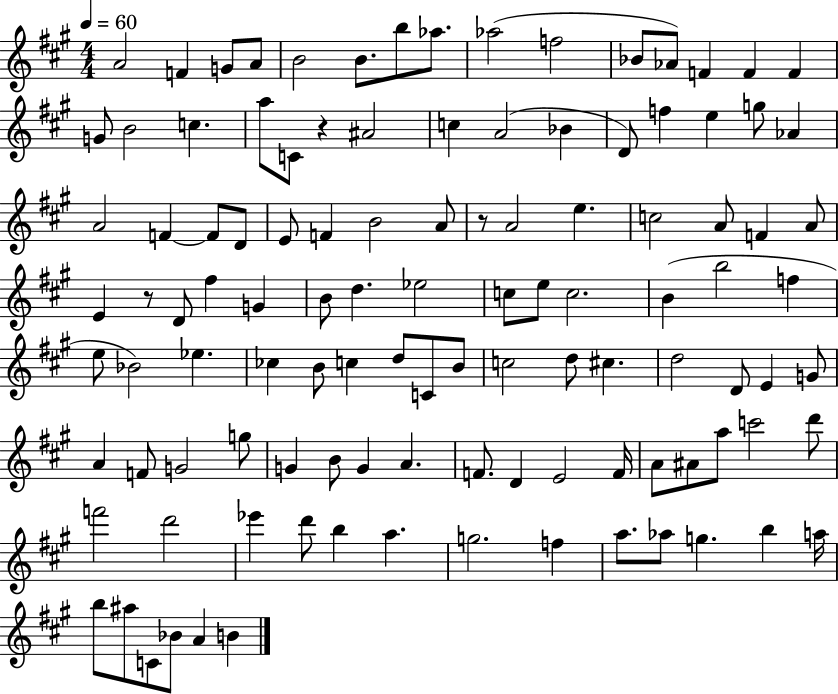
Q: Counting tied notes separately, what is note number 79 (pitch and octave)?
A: G4